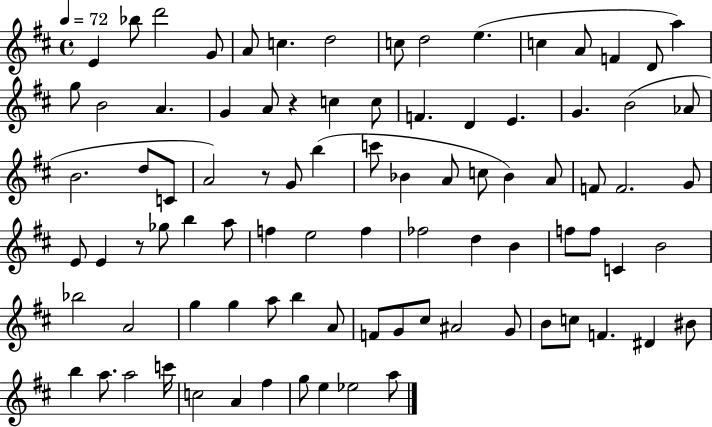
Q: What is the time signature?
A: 4/4